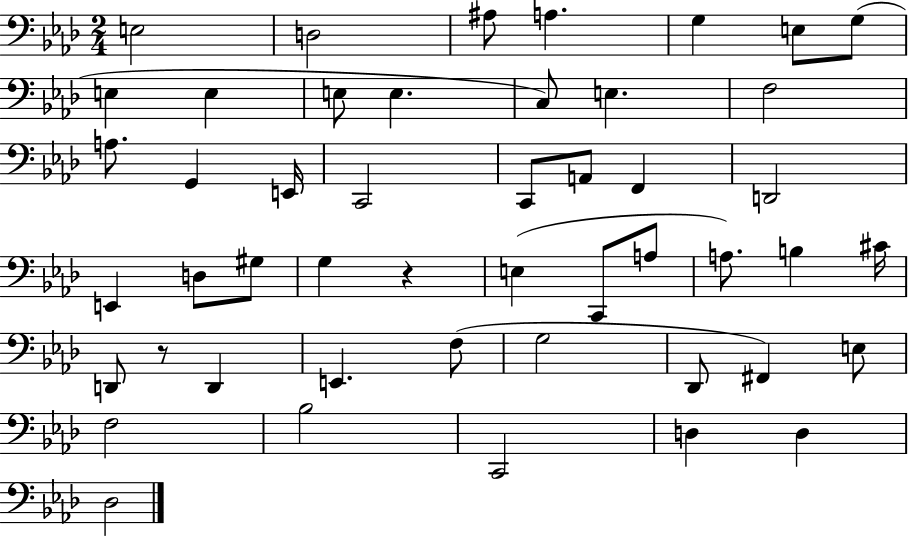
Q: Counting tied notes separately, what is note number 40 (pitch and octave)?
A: E3